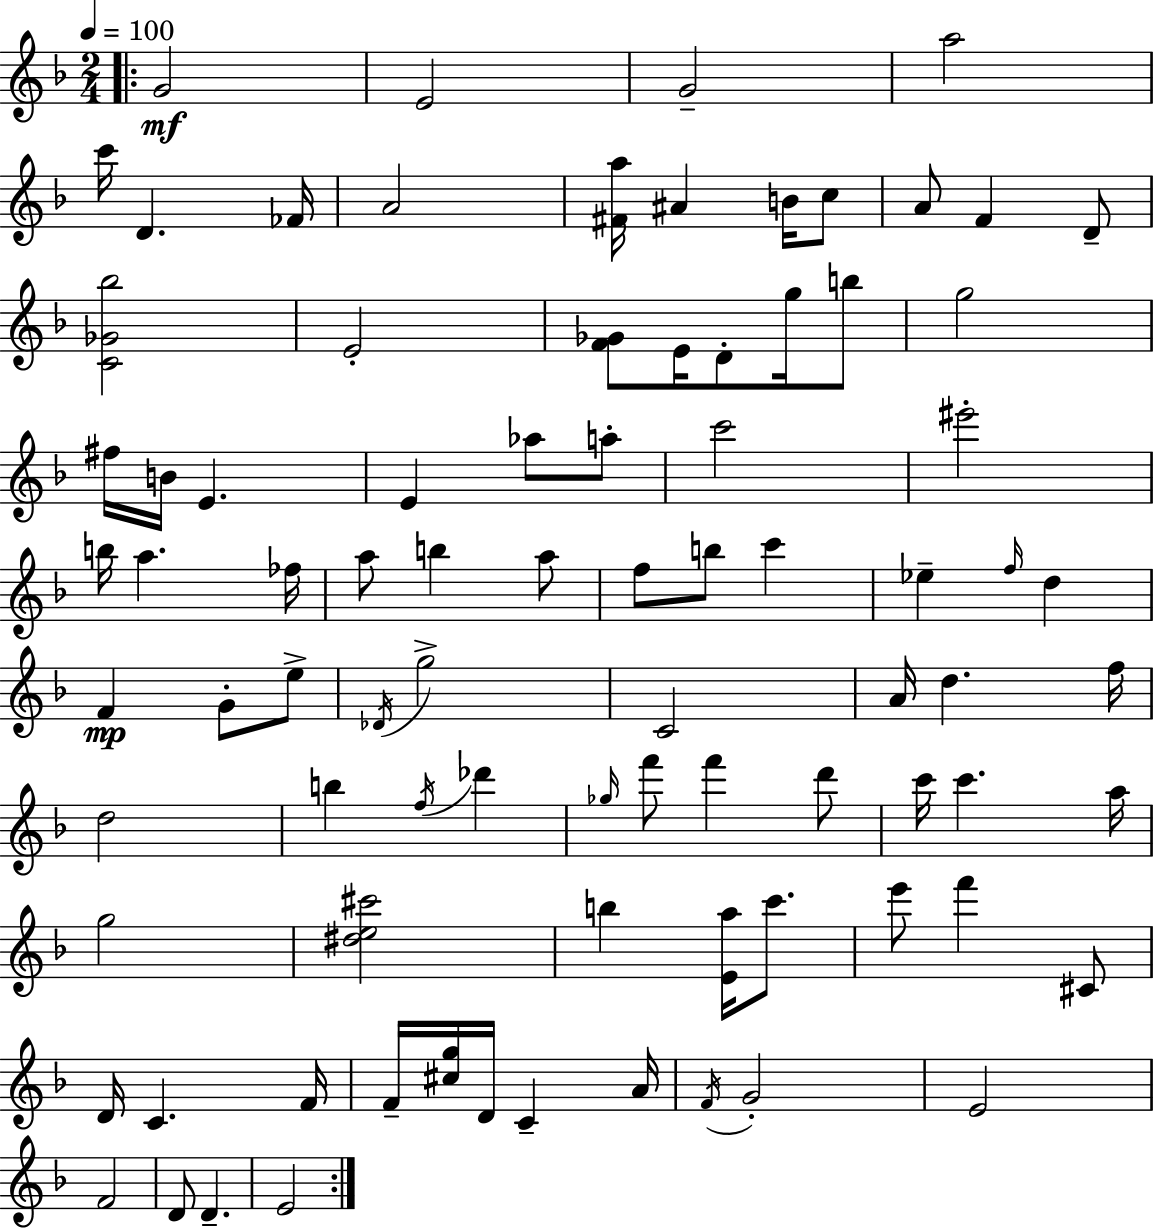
{
  \clef treble
  \numericTimeSignature
  \time 2/4
  \key d \minor
  \tempo 4 = 100
  \repeat volta 2 { \bar ".|:" g'2\mf | e'2 | g'2-- | a''2 | \break c'''16 d'4. fes'16 | a'2 | <fis' a''>16 ais'4 b'16 c''8 | a'8 f'4 d'8-- | \break <c' ges' bes''>2 | e'2-. | <f' ges'>8 e'16 d'8-. g''16 b''8 | g''2 | \break fis''16 b'16 e'4. | e'4 aes''8 a''8-. | c'''2 | eis'''2-. | \break b''16 a''4. fes''16 | a''8 b''4 a''8 | f''8 b''8 c'''4 | ees''4-- \grace { f''16 } d''4 | \break f'4\mp g'8-. e''8-> | \acciaccatura { des'16 } g''2-> | c'2 | a'16 d''4. f''16 | \break d''2 | b''4 \acciaccatura { f''16 } des'''4 | \grace { ges''16 } f'''8 f'''4 d'''8 | c'''16 c'''4. a''16 | \break g''2 | <dis'' e'' cis'''>2 | b''4 <e' a''>16 c'''8. | e'''8 f'''4 cis'8 | \break d'16 c'4. f'16 | f'16-- <cis'' g''>16 d'16 c'4-- a'16 | \acciaccatura { f'16 } g'2-. | e'2 | \break f'2 | d'8 d'4.-- | e'2 | }
}